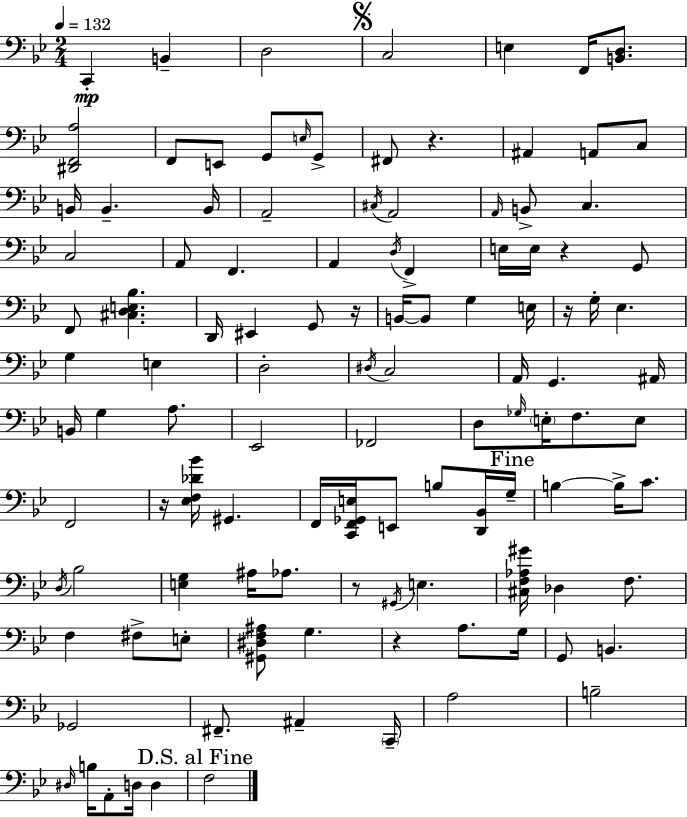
C2/q B2/q D3/h C3/h E3/q F2/s [B2,D3]/e. [D#2,F2,A3]/h F2/e E2/e G2/e {E3/s} G2/e F#2/e R/q. A#2/q A2/e C3/e B2/s B2/q. B2/s A2/h {C#3/s} A2/h {A2/s} B2/e C3/q. C3/h A2/e F2/q. A2/q {D3/s} F2/q E3/s E3/s R/q G2/e F2/e [C#3,D3,E3,Bb3]/q. D2/s E#2/q G2/e R/s B2/s B2/e G3/q E3/s R/s G3/s Eb3/q. G3/q E3/q D3/h {D#3/s} C3/h A2/s G2/q. A#2/s B2/s G3/q A3/e. Eb2/h Fb2/h D3/e {Gb3/s} E3/s F3/e. E3/e F2/h R/s [Eb3,F3,Db4,Bb4]/s G#2/q. F2/s [C2,F2,Gb2,E3]/s E2/e B3/e [D2,Bb2]/s G3/s B3/q B3/s C4/e. {D3/s} Bb3/h [E3,G3]/q A#3/s Ab3/e. R/e {G#2/s} E3/q. [C#3,F3,Ab3,G#4]/s Db3/q F3/e. F3/q F#3/e E3/e [G#2,D#3,F3,A#3]/e G3/q. R/q A3/e. G3/s G2/e B2/q. Gb2/h F#2/e. A#2/q C2/s A3/h B3/h {D#3/s} B3/s A2/e D3/s D3/q F3/h